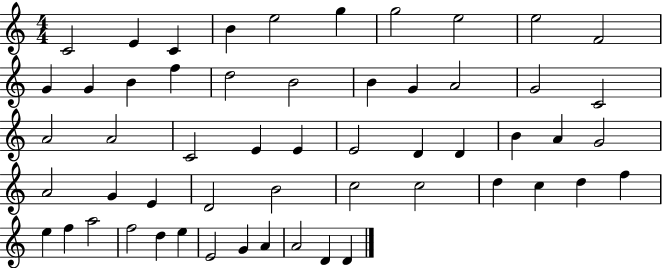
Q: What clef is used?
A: treble